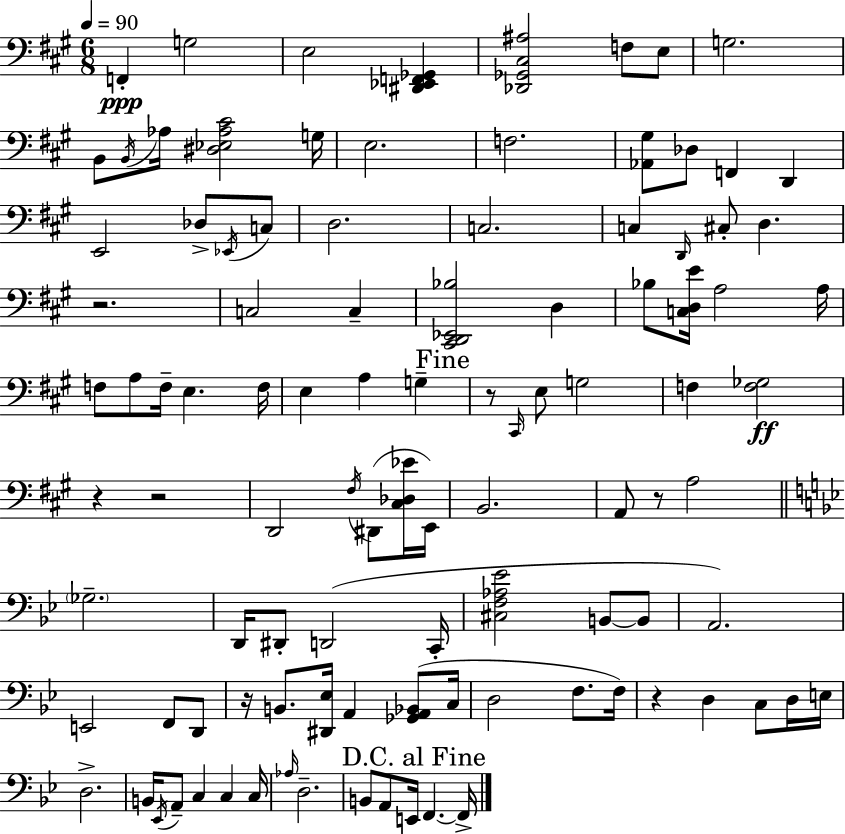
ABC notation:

X:1
T:
M:6/8
L:1/8
Q:1/4=90
K:A clef=bass
!ppp!.=F,,2 =G,4 | E,4 [^D,,_E,,=F,,_G,,]2 | [_D,,_G,,C,^A,]4 =F, E, | =G,6 |
B,, {/B,,/2} _A,/2 [^D,_E,_A,C]4 =G,/2 | E,6 | =F,6 | [_A,,G,] _D, =F,,2 =D,,2 |
E,,4 !accent!_D, {/_E,,/2} =C, | D,6 | =C,6 | =C,2 {D,,/2} .^C, D,3 |
z6 | =C,4 !tenuto!=C,2 | [C,,D,,_E,,_B,]4 D,2 | _B, [=C,D,E]/2 A,4 A,/2 |
=F, A, !tenuto!=F,/2 E,3 =F,/2 | E,2 A,2 !tenuto!=G,2 "^Fine"| z {C,,/2} E, =G,4 | =F,2 !ff![=F,_G,]4 |
z2 z4 | D,,4 {/F,/2} (^D,, [C,_D,_E]/2 =E,,/2) | B,,6 | A,, z A,4 ||
K:Bb clef=bass
!tenuto!_G,6 | D,,/2 .^D,, (=D,,4 .C,,/2 | [^C,F,_A,E]4 =B,,- =B,, | A,,6) |
=E,,4 F,, D,, | z/2 =B,,3/2 [^D,,E,]/2 A,,2 ([_G,,A,,_B,,] C,/2 | D,4 F,3/2 F,/2) | z2 D,2 C, D,/2 =E,/2 |
!accent!D,6 | =B,,/2 {/E,,/2} !tenuto!A,, C,2 C,2 C,/2 | {_A,/2} !tenuto!D,6 | =B,, A,, =E,,/2 F,,3- !accent!F,,/2 "^D.C. al Fine"|]